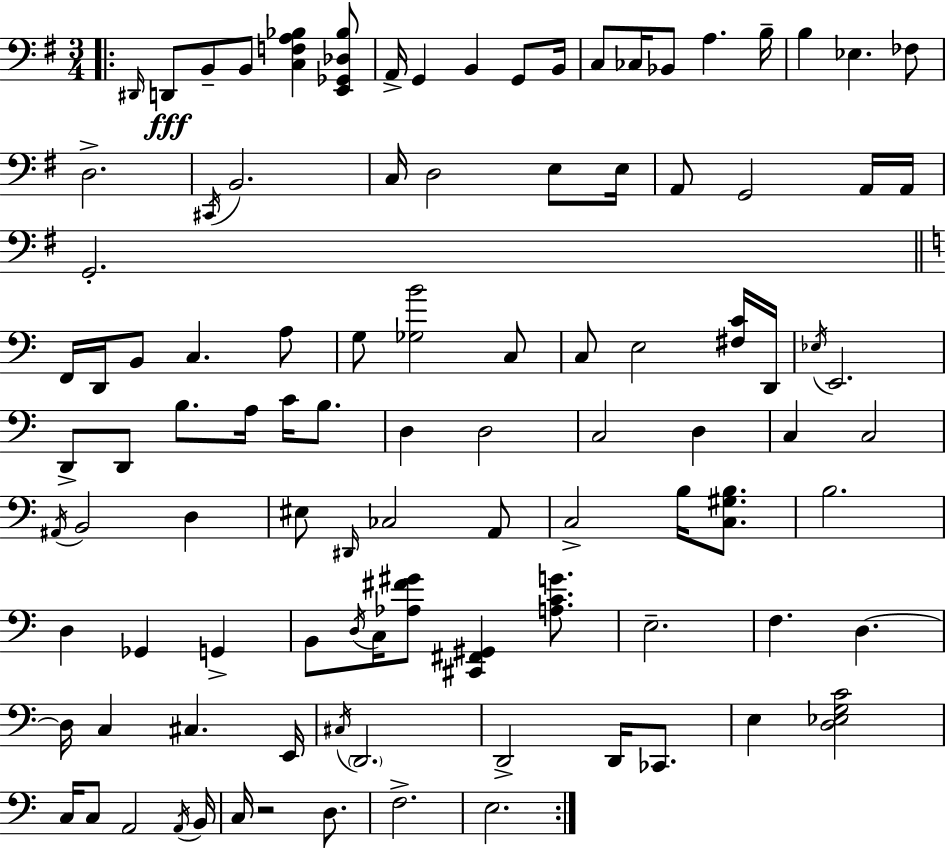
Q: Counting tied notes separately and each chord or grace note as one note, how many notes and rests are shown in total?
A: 101